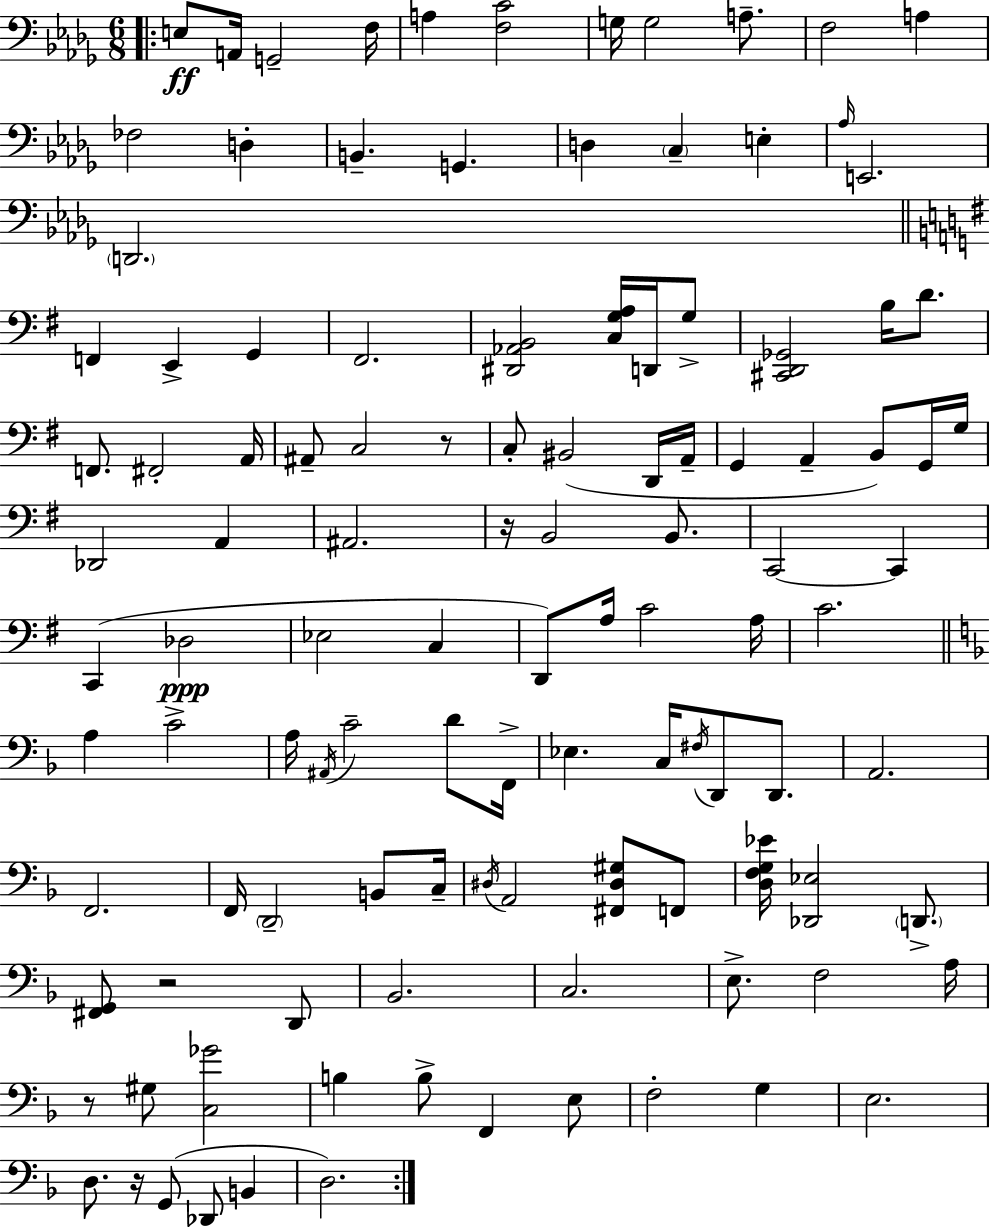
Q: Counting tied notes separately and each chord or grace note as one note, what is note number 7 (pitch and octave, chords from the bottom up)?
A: G3